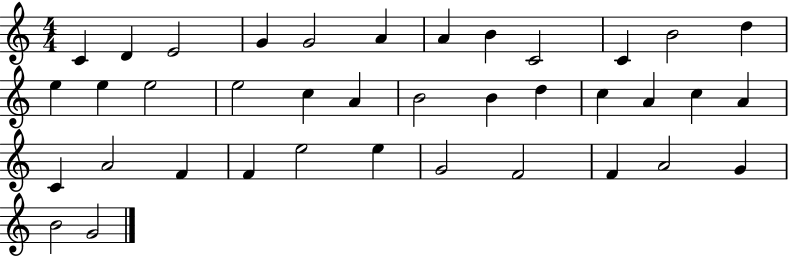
C4/q D4/q E4/h G4/q G4/h A4/q A4/q B4/q C4/h C4/q B4/h D5/q E5/q E5/q E5/h E5/h C5/q A4/q B4/h B4/q D5/q C5/q A4/q C5/q A4/q C4/q A4/h F4/q F4/q E5/h E5/q G4/h F4/h F4/q A4/h G4/q B4/h G4/h